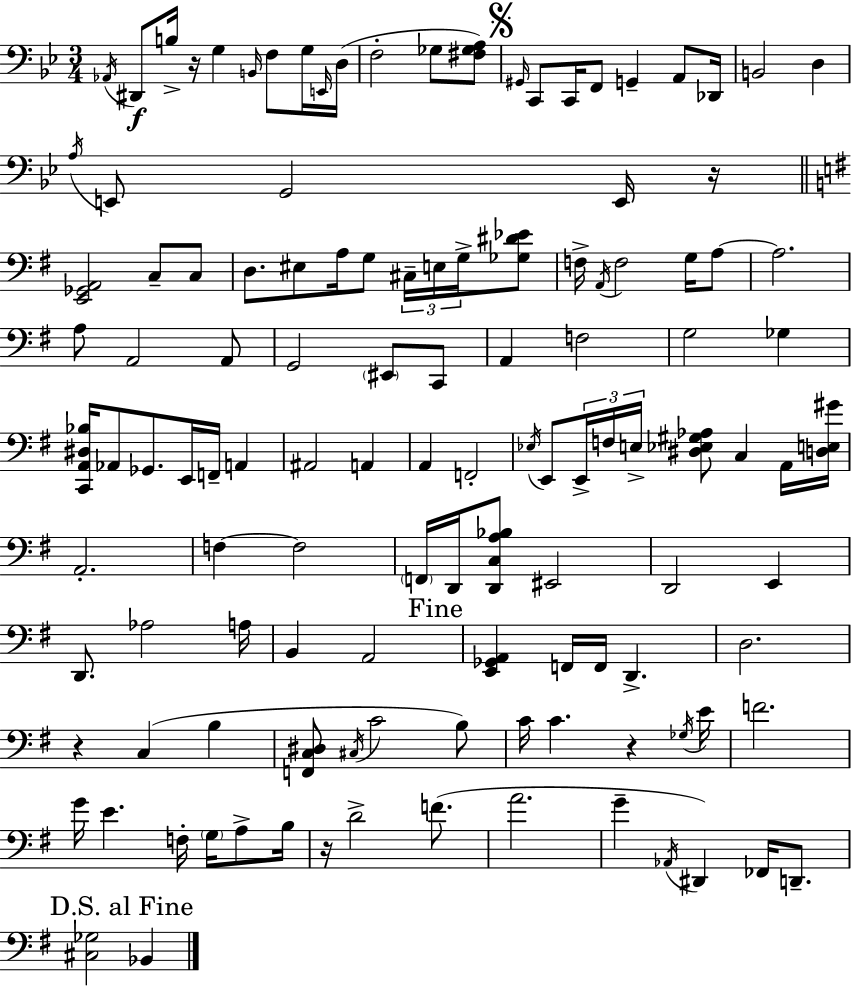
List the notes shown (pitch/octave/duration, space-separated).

{Ab2/s} D#2/e B3/s R/s G3/q {B2/s} F3/e G3/s {E2/s} D3/s F3/h Gb3/e [F#3,Gb3,A3]/e {G#2/s} C2/e C2/s F2/e G2/q A2/e Db2/s B2/h D3/q {A3/s} E2/e G2/h E2/s R/s [E2,Gb2,A2]/h C3/e C3/e D3/e. E#3/e A3/s G3/e 3(C#3/s E3/s G3/s) [Gb3,D#4,Eb4]/e F3/s {A2/s} F3/h G3/s A3/e A3/h. A3/e A2/h A2/e G2/h E#2/e C2/e A2/q F3/h G3/h Gb3/q [C2,A2,D#3,Bb3]/s Ab2/e Gb2/e. E2/s F2/s A2/q A#2/h A2/q A2/q F2/h {Eb3/s} E2/e 3(E2/s F3/s E3/s) [D#3,Eb3,G#3,Ab3]/e C3/q A2/s [D3,E3,G#4]/s A2/h. F3/q F3/h F2/s D2/s [D2,C3,A3,Bb3]/e E#2/h D2/h E2/q D2/e. Ab3/h A3/s B2/q A2/h [E2,Gb2,A2]/q F2/s F2/s D2/q. D3/h. R/q C3/q B3/q [F2,C3,D#3]/e {C#3/s} C4/h B3/e C4/s C4/q. R/q {Gb3/s} E4/s F4/h. G4/s E4/q. F3/s G3/s A3/e B3/s R/s D4/h F4/e. A4/h. G4/q {Ab2/s} D#2/q Fb2/s D2/e. [C#3,Gb3]/h Bb2/q